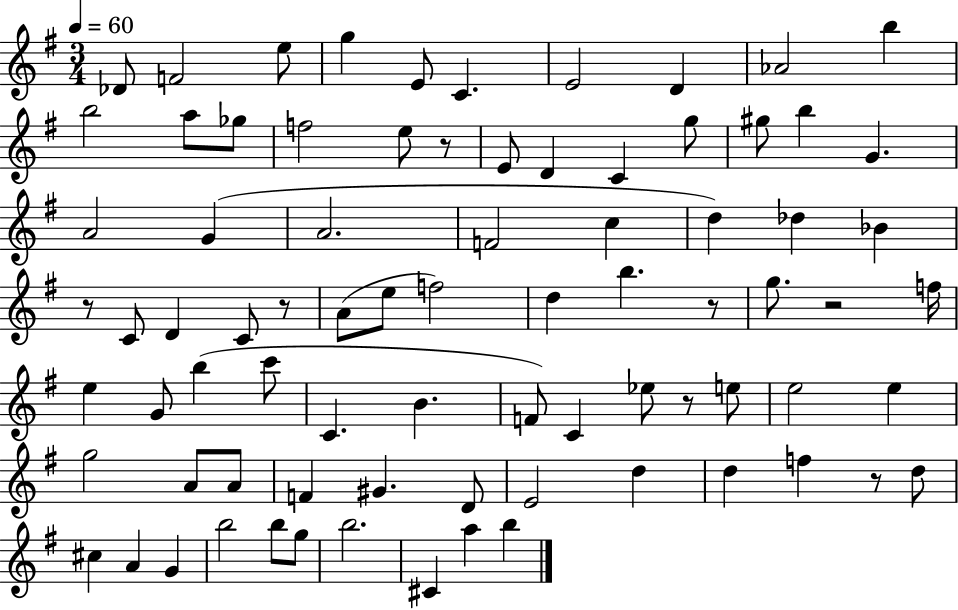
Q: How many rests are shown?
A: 7